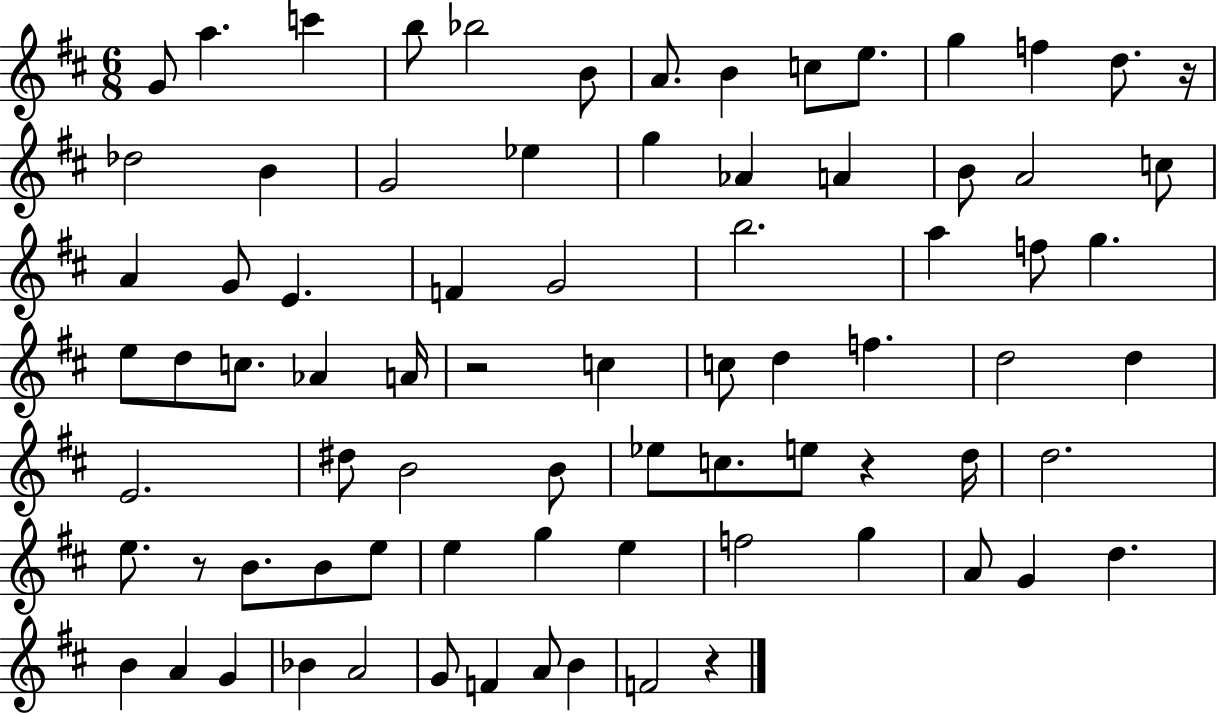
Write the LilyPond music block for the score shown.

{
  \clef treble
  \numericTimeSignature
  \time 6/8
  \key d \major
  g'8 a''4. c'''4 | b''8 bes''2 b'8 | a'8. b'4 c''8 e''8. | g''4 f''4 d''8. r16 | \break des''2 b'4 | g'2 ees''4 | g''4 aes'4 a'4 | b'8 a'2 c''8 | \break a'4 g'8 e'4. | f'4 g'2 | b''2. | a''4 f''8 g''4. | \break e''8 d''8 c''8. aes'4 a'16 | r2 c''4 | c''8 d''4 f''4. | d''2 d''4 | \break e'2. | dis''8 b'2 b'8 | ees''8 c''8. e''8 r4 d''16 | d''2. | \break e''8. r8 b'8. b'8 e''8 | e''4 g''4 e''4 | f''2 g''4 | a'8 g'4 d''4. | \break b'4 a'4 g'4 | bes'4 a'2 | g'8 f'4 a'8 b'4 | f'2 r4 | \break \bar "|."
}